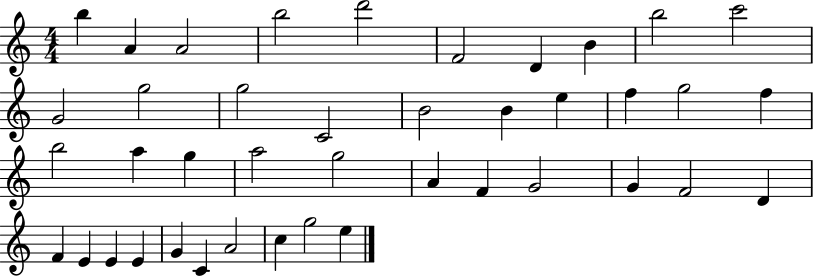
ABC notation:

X:1
T:
M:4/4
L:1/8
K:C
b2 A2 A4 | b4 d'4 | F4 D2 B2 | b4 c'4 |
G4 g4 | g4 C4 | B4 B2 e2 | f2 g4 f2 |
b4 a2 g2 | a4 g4 | A2 F2 G4 | G2 F4 D2 |
F2 E2 E2 E2 | G2 C2 A4 | c2 g4 e2 |]